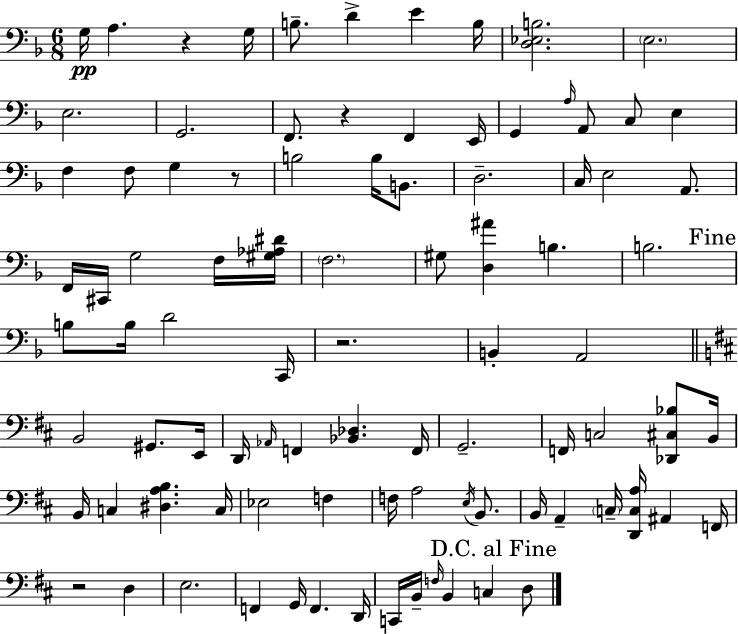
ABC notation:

X:1
T:
M:6/8
L:1/8
K:Dm clef=bass
!pp!G,/2 A,3 z2 G,/2 | !tenuto!=B,3/2 !accent!D2 E2 =B,/2 | [D,_E,=B,]6 | E,6 |
E,6 | G,,6 | F,,3/2 z2 F,,2 E,,/2 | G,,2 {A,/2} A,, C, E,2 |
F,2 F, G,2 z | =B,4 =B,/2 =B,,3/2 | !tenuto!D,6 | C,/2 E,4 A,,3/2 |
F,,/2 ^C,,/2 G,4 F,/2 [^G,_A,^D]/2 | F,6 | ^G, [D,^A]2 =B,3 | =B,6 "^Fine"|
=B, =B,/2 D4 C,,/2 | z6 | .=B,,2 A,,4 ||
K:D clef=bass
B,,4 ^G,,3/2 E,,/2 | D,,/2 {_A,,/2} =F,,2 [_B,,_D,]3 =F,,/2 | !tenuto!G,,6 | =F,,/2 =C,4 [_D,,^C,_B,] =B,,/2 |
B,,/2 =C,2 [^D,A,B,]3 =C,/2 | _E,4 =F,2 | =F,/2 A,4 {/E,/2} B,,3/2 | B,,/2 !tenuto!A,,2 !tenuto!=C,/2 [D,,=C,A,]/2 ^A,,2 =F,,/2 |
z4 D,2 | E,6 | =F,,2 G,,/2 =F,,3 D,,/2 | =C,,/2 !tenuto!B,,/2 {=F,/2} B,,2 =C,2 D, "^D.C. al Fine"|]